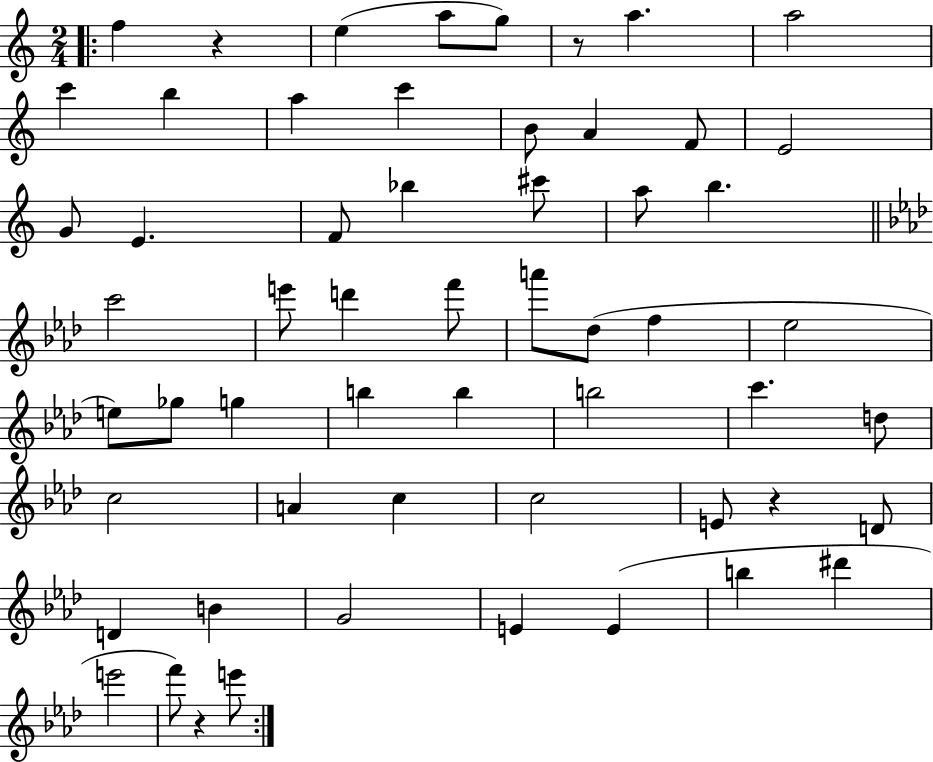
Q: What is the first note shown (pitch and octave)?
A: F5